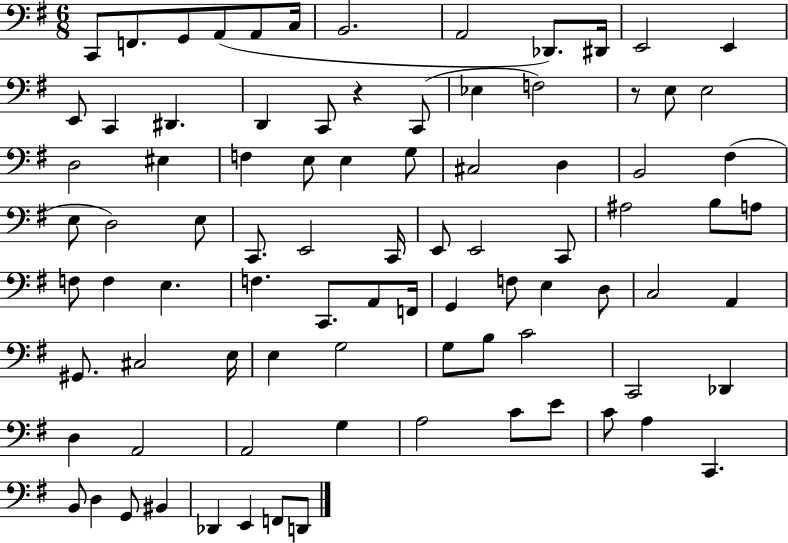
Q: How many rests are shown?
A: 2